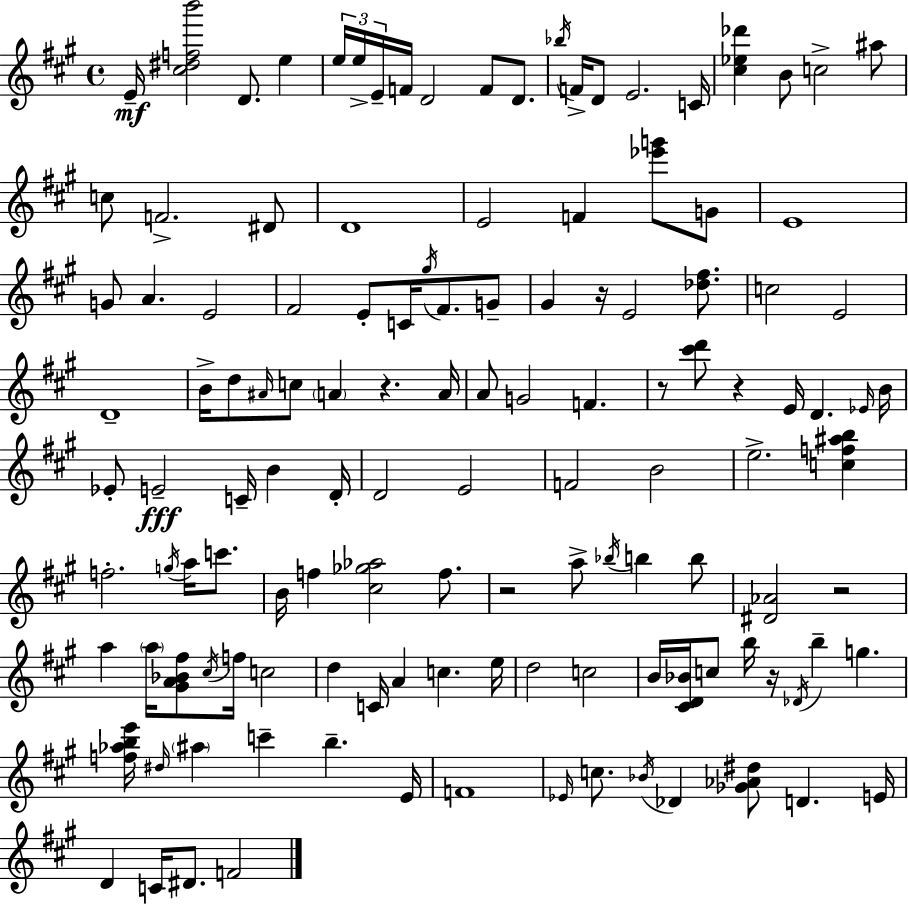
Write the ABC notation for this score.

X:1
T:
M:C
L:1/8
K:A
!mf!!tenuto!E/2 [c^d=fb']4 =D3/2 e2 | (3e/2 !accent!e/2 !tenuto!E/2 =F/2 D4 =F D3/2 | {/_b/2} !accent!=F/2 D E6 =C/2 | [c_e_d']2 B !accent!=c4 ^a |
=c !accent!=F6 ^D | D8 | E4 =F2 [_e'=g'] =G | E8 |
=G A3 E4 | F4 .E =C/2 {/g/2} F3/2 !tenuto!=G | G2 z/2 E4 [_df]3/2 | =c4 E4 |
!tenuto!D8 | !accent!B/2 d {^A/2} =c =A2 z3 =A/2 | A =G4 =F3 | z [c'd'] z2 E/2 D3 {_E/2} B/2 |
._E !fff!!tenuto!=E4 !tenuto!=C/2 B2 .D/2 | D4 E4 | =F4 B4 | !accent!e6 [=c=f^ab]2 |
.=f6 {/=g/2} a/2 =c'3/2 | B/2 =f2 [c_g_a]4 =f3/2 | z4 !accent!a {/_b/2} =b2 =b | [^D_A]4 z4 |
a2 a/2 [GA_Bf] {/c/2} =f/2 =c4 | d2 =C/2 A2 =c3 e/2 | d4 =c4 | B/2 [CD_B]/2 =c =b/2 z/2 {/_D/2} !tenuto!=b2 =g3 |
[=f_abe']/2 {^d/2} ^a2 !tenuto!=c'2 !tenuto!b3 E/2 | =F8 | {_E/2} =c3/2 {/_B/2} _D2 [_G_A^d] =D3 =E/2 | D2 =C/2 ^D3/2 =F4 |]